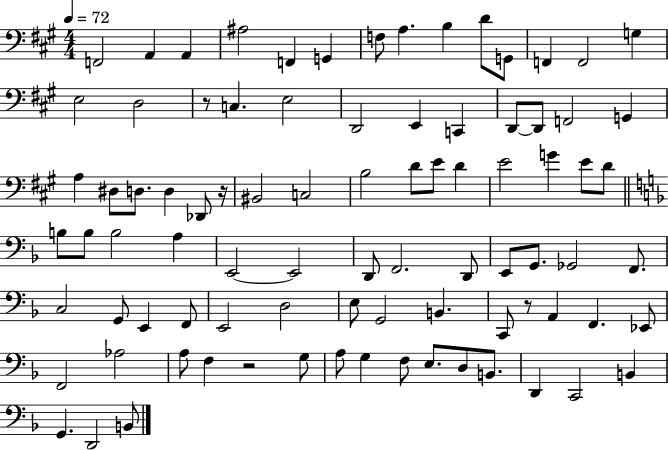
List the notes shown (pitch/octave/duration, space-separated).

F2/h A2/q A2/q A#3/h F2/q G2/q F3/e A3/q. B3/q D4/e G2/e F2/q F2/h G3/q E3/h D3/h R/e C3/q. E3/h D2/h E2/q C2/q D2/e D2/e F2/h G2/q A3/q D#3/e D3/e. D3/q Db2/e R/s B#2/h C3/h B3/h D4/e E4/e D4/q E4/h G4/q E4/e D4/e B3/e B3/e B3/h A3/q E2/h E2/h D2/e F2/h. D2/e E2/e G2/e. Gb2/h F2/e. C3/h G2/e E2/q F2/e E2/h D3/h E3/e G2/h B2/q. C2/e R/e A2/q F2/q. Eb2/e F2/h Ab3/h A3/e F3/q R/h G3/e A3/e G3/q F3/e E3/e. D3/e B2/e. D2/q C2/h B2/q G2/q. D2/h B2/e